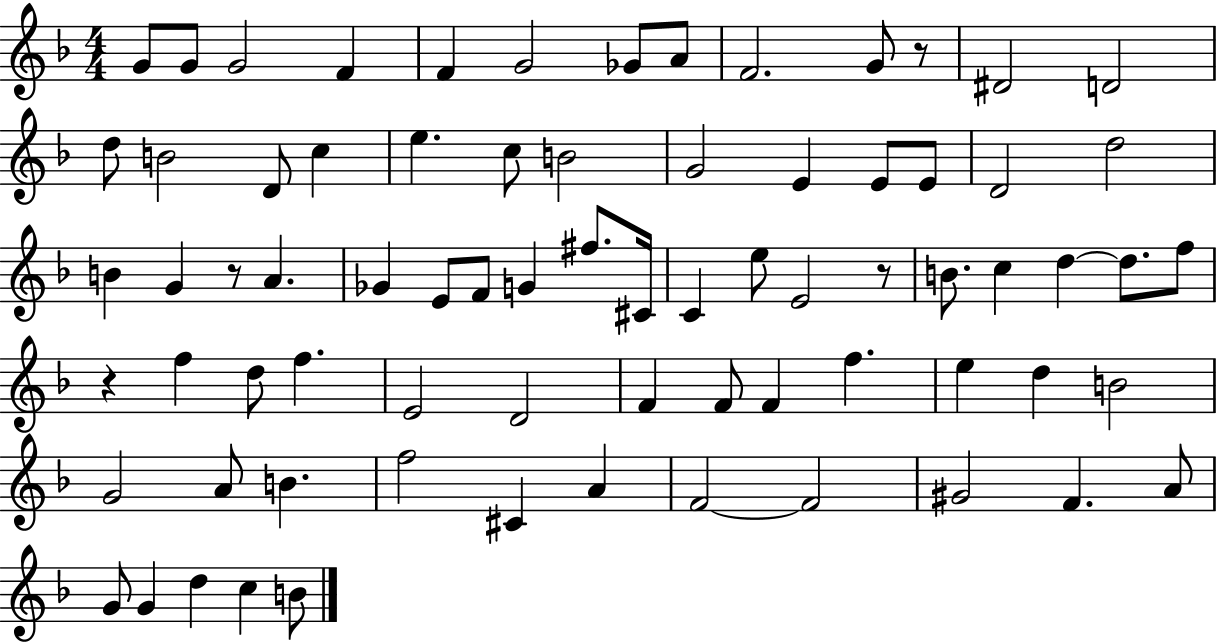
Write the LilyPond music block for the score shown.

{
  \clef treble
  \numericTimeSignature
  \time 4/4
  \key f \major
  g'8 g'8 g'2 f'4 | f'4 g'2 ges'8 a'8 | f'2. g'8 r8 | dis'2 d'2 | \break d''8 b'2 d'8 c''4 | e''4. c''8 b'2 | g'2 e'4 e'8 e'8 | d'2 d''2 | \break b'4 g'4 r8 a'4. | ges'4 e'8 f'8 g'4 fis''8. cis'16 | c'4 e''8 e'2 r8 | b'8. c''4 d''4~ d''8. f''8 | \break r4 f''4 d''8 f''4. | e'2 d'2 | f'4 f'8 f'4 f''4. | e''4 d''4 b'2 | \break g'2 a'8 b'4. | f''2 cis'4 a'4 | f'2~ f'2 | gis'2 f'4. a'8 | \break g'8 g'4 d''4 c''4 b'8 | \bar "|."
}